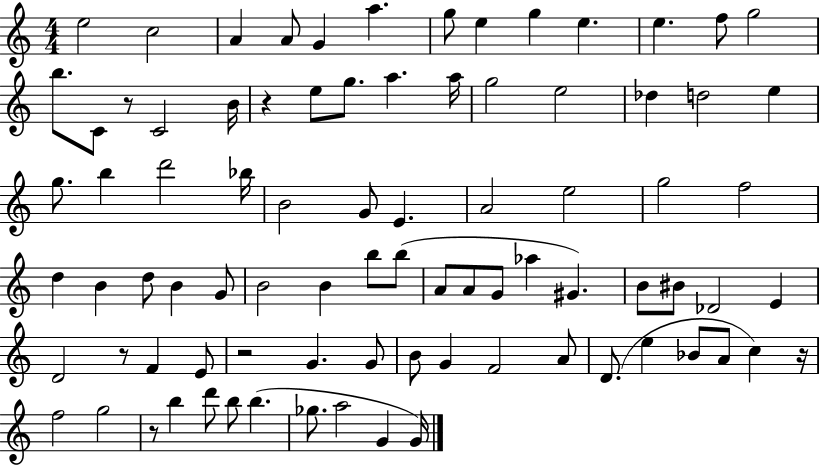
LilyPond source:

{
  \clef treble
  \numericTimeSignature
  \time 4/4
  \key c \major
  e''2 c''2 | a'4 a'8 g'4 a''4. | g''8 e''4 g''4 e''4. | e''4. f''8 g''2 | \break b''8. c'8 r8 c'2 b'16 | r4 e''8 g''8. a''4. a''16 | g''2 e''2 | des''4 d''2 e''4 | \break g''8. b''4 d'''2 bes''16 | b'2 g'8 e'4. | a'2 e''2 | g''2 f''2 | \break d''4 b'4 d''8 b'4 g'8 | b'2 b'4 b''8 b''8( | a'8 a'8 g'8 aes''4 gis'4.) | b'8 bis'8 des'2 e'4 | \break d'2 r8 f'4 e'8 | r2 g'4. g'8 | b'8 g'4 f'2 a'8 | d'8.( e''4 bes'8 a'8 c''4) r16 | \break f''2 g''2 | r8 b''4 d'''8 b''8 b''4.( | ges''8. a''2 g'4 g'16) | \bar "|."
}